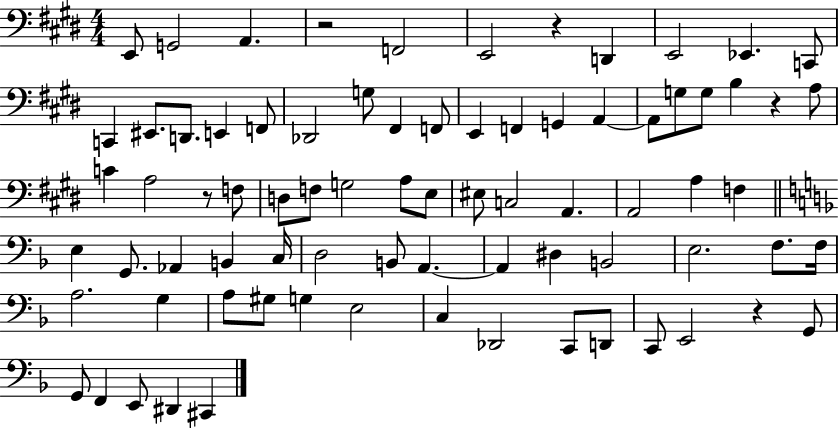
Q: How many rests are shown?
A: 5